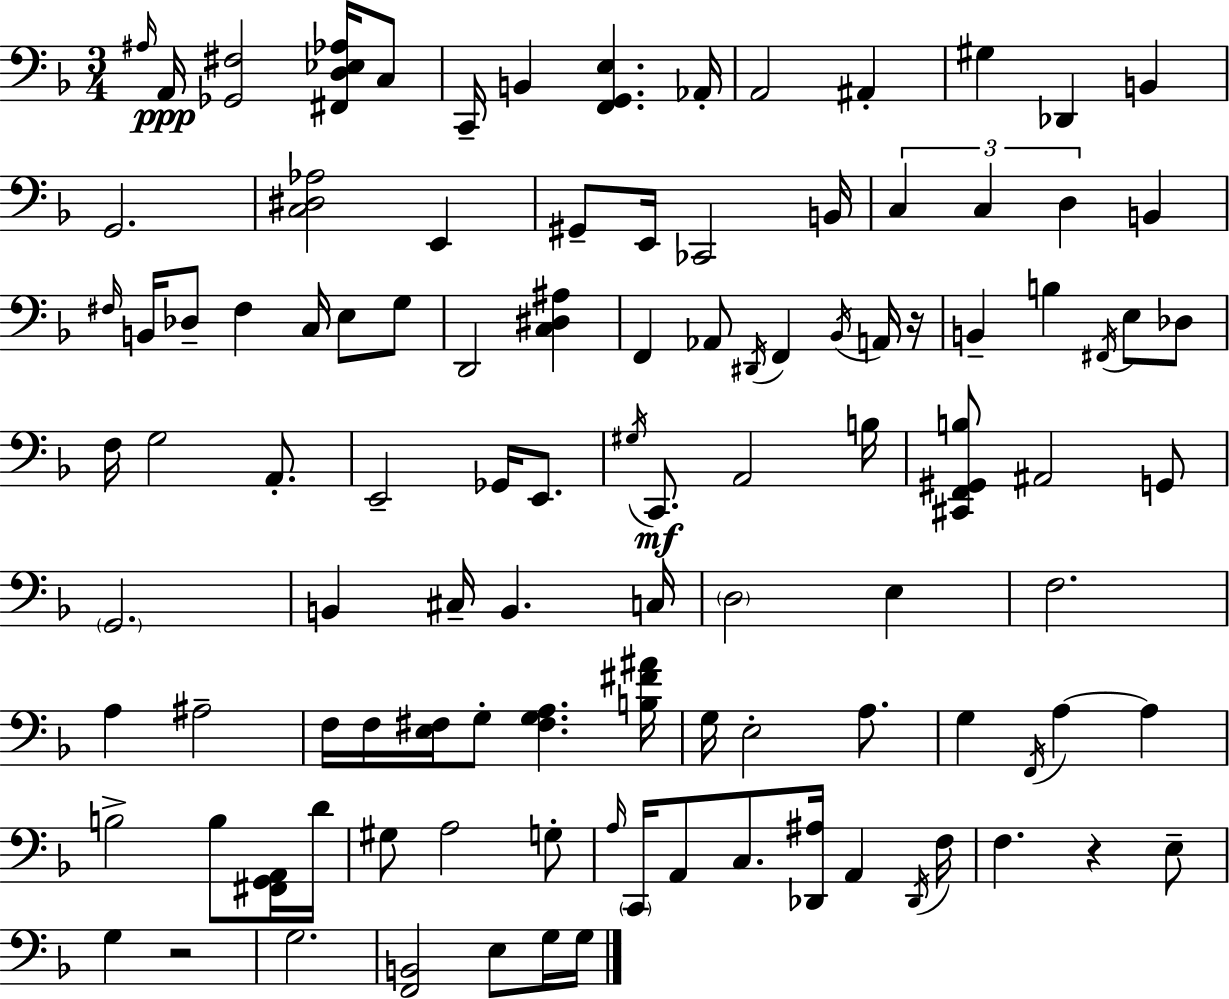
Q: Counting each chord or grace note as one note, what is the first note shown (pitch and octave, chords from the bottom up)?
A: A#3